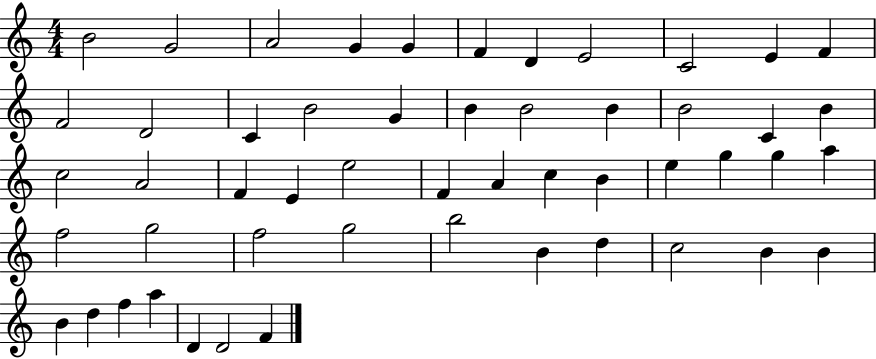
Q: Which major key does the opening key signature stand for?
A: C major